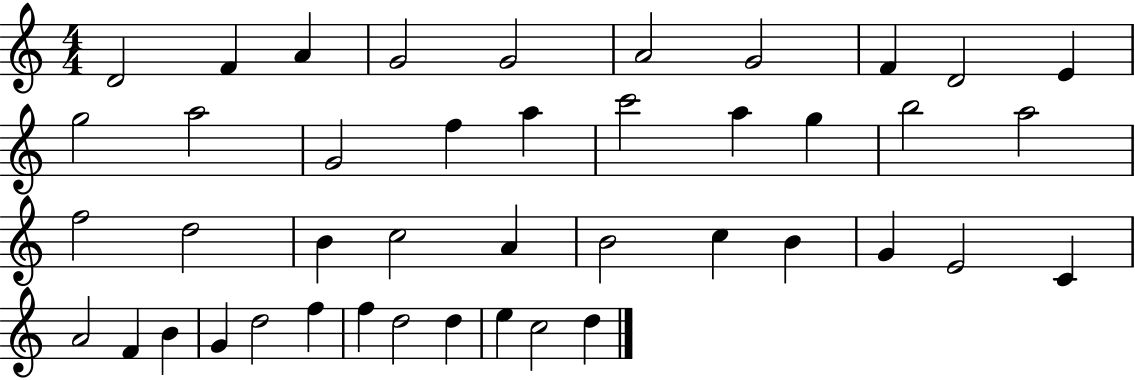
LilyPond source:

{
  \clef treble
  \numericTimeSignature
  \time 4/4
  \key c \major
  d'2 f'4 a'4 | g'2 g'2 | a'2 g'2 | f'4 d'2 e'4 | \break g''2 a''2 | g'2 f''4 a''4 | c'''2 a''4 g''4 | b''2 a''2 | \break f''2 d''2 | b'4 c''2 a'4 | b'2 c''4 b'4 | g'4 e'2 c'4 | \break a'2 f'4 b'4 | g'4 d''2 f''4 | f''4 d''2 d''4 | e''4 c''2 d''4 | \break \bar "|."
}